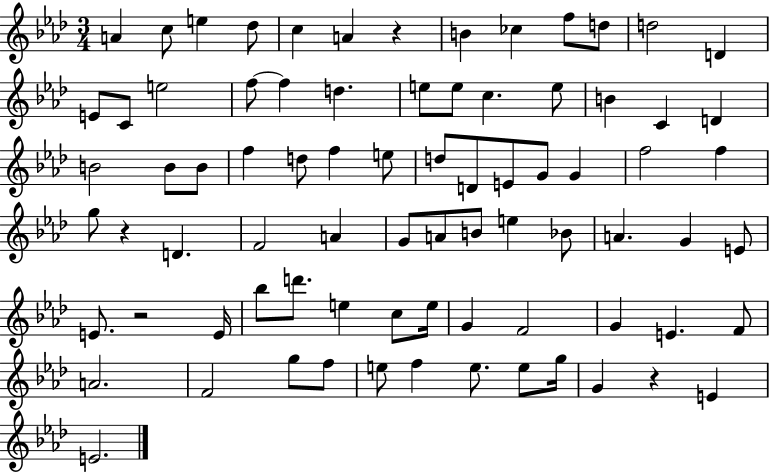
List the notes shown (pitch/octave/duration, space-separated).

A4/q C5/e E5/q Db5/e C5/q A4/q R/q B4/q Cb5/q F5/e D5/e D5/h D4/q E4/e C4/e E5/h F5/e F5/q D5/q. E5/e E5/e C5/q. E5/e B4/q C4/q D4/q B4/h B4/e B4/e F5/q D5/e F5/q E5/e D5/e D4/e E4/e G4/e G4/q F5/h F5/q G5/e R/q D4/q. F4/h A4/q G4/e A4/e B4/e E5/q Bb4/e A4/q. G4/q E4/e E4/e. R/h E4/s Bb5/e D6/e. E5/q C5/e E5/s G4/q F4/h G4/q E4/q. F4/e A4/h. F4/h G5/e F5/e E5/e F5/q E5/e. E5/e G5/s G4/q R/q E4/q E4/h.